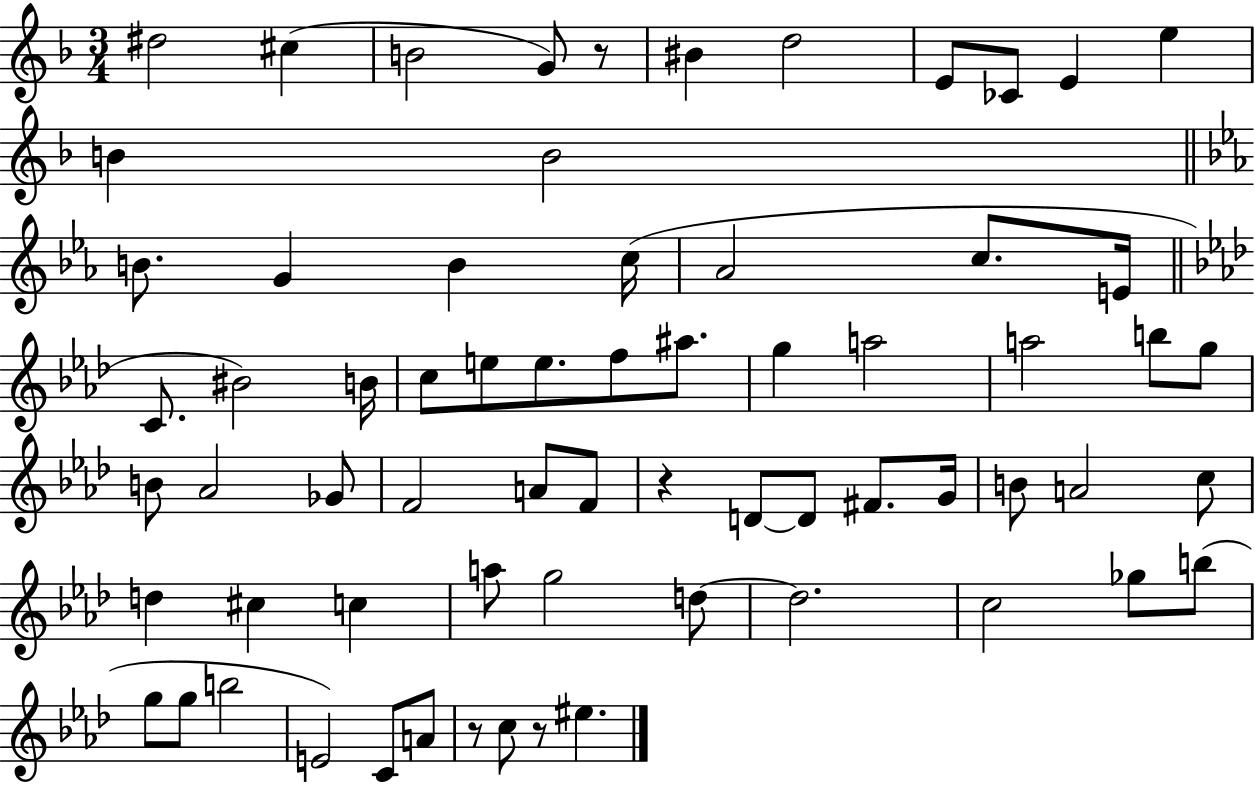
X:1
T:
M:3/4
L:1/8
K:F
^d4 (^c2 | =B4 G) z | ^B2 d4 | E _C E2 e2 |
=B2 =B4 ||
K:Eb
=B3/2 G2 =B2 (c/2 | A4 c3/2 =E/2 ||
K:Ab
C3/2 ^B4) =B/2 | c =e =e3/2 f ^a3/2 | g2 =a4 | =a4 =b g |
=B A4 _G | F4 =A F | z2 =D- =D ^F3/2 G/2 | =B =A4 c |
=d2 ^c2 =c2 | =a g4 =d- | =d6 | c4 _g (=b |
g g =b4 | =E4) C =A | z c z ^e3 |]